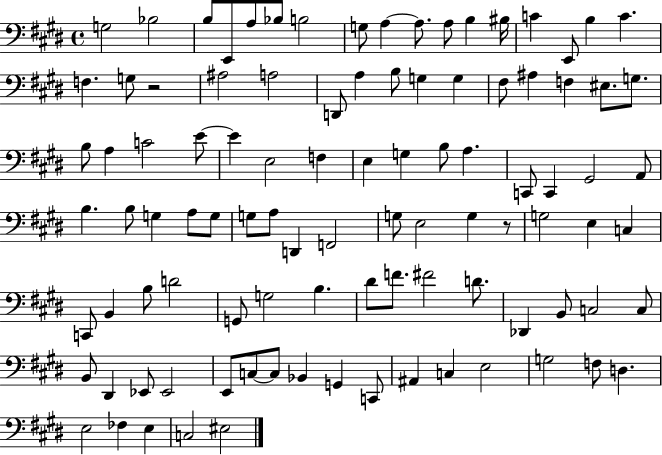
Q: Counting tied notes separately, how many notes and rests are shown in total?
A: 99